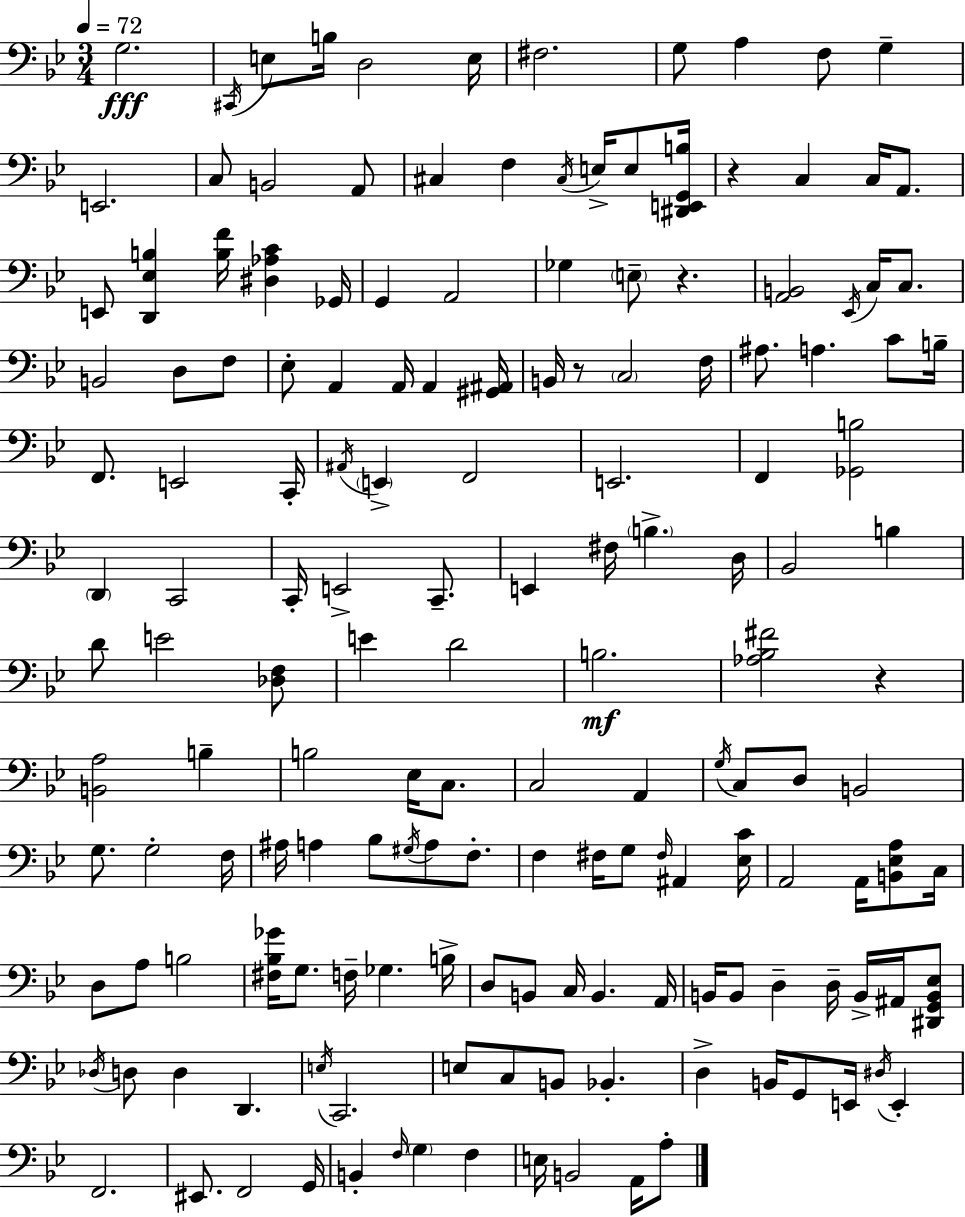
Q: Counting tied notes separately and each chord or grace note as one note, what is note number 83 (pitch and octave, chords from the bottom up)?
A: Eb3